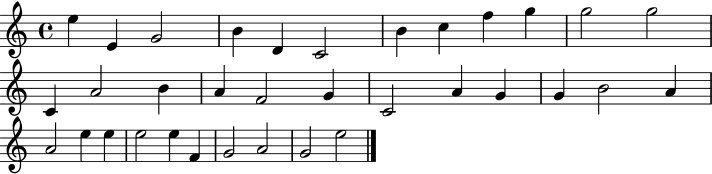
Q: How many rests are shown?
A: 0